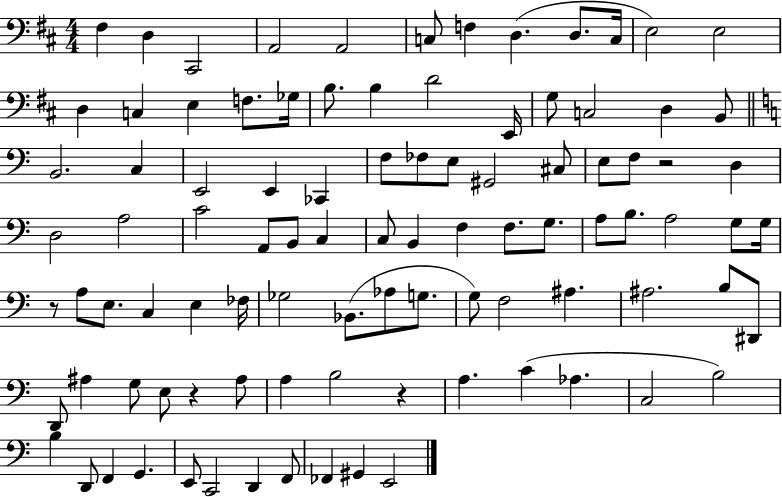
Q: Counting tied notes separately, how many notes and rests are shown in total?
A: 96